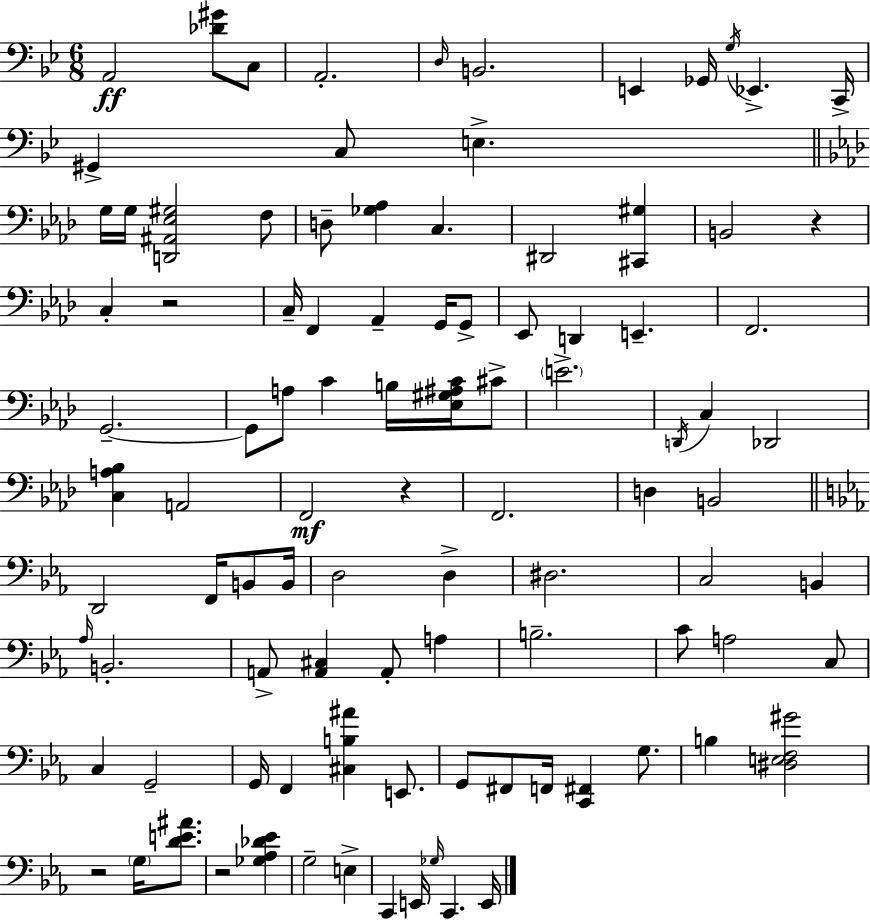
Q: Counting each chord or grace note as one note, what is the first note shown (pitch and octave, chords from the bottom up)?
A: A2